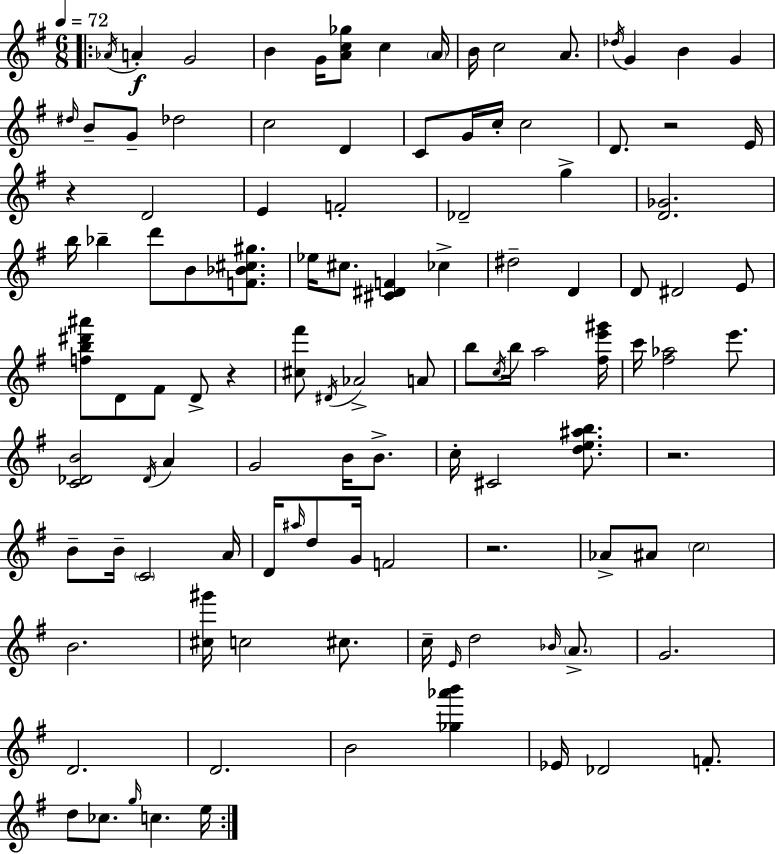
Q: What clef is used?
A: treble